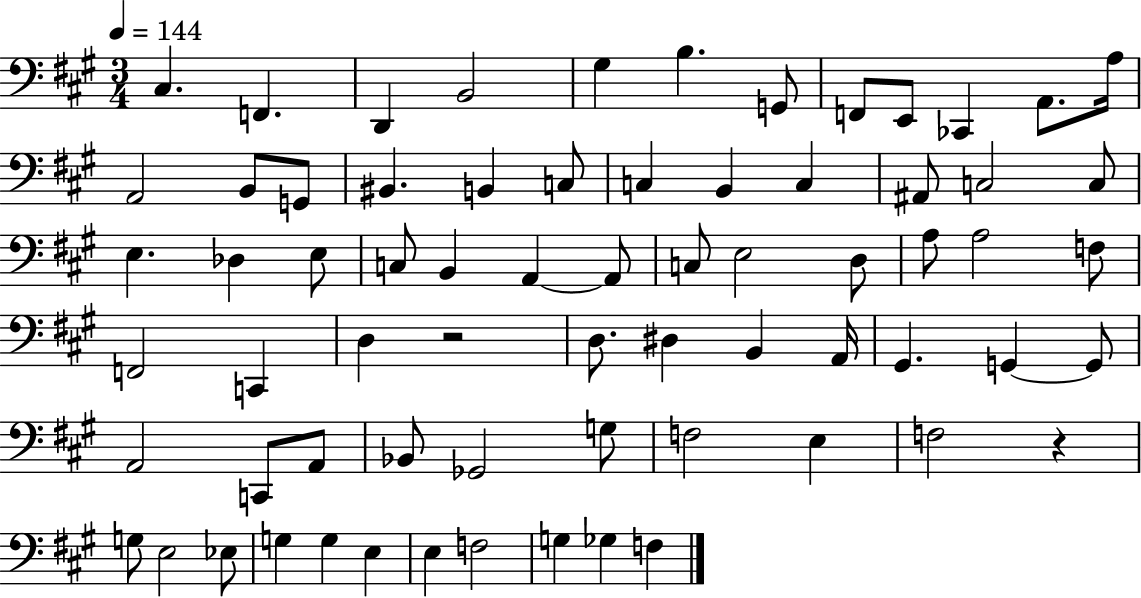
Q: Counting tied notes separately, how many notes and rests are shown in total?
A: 69